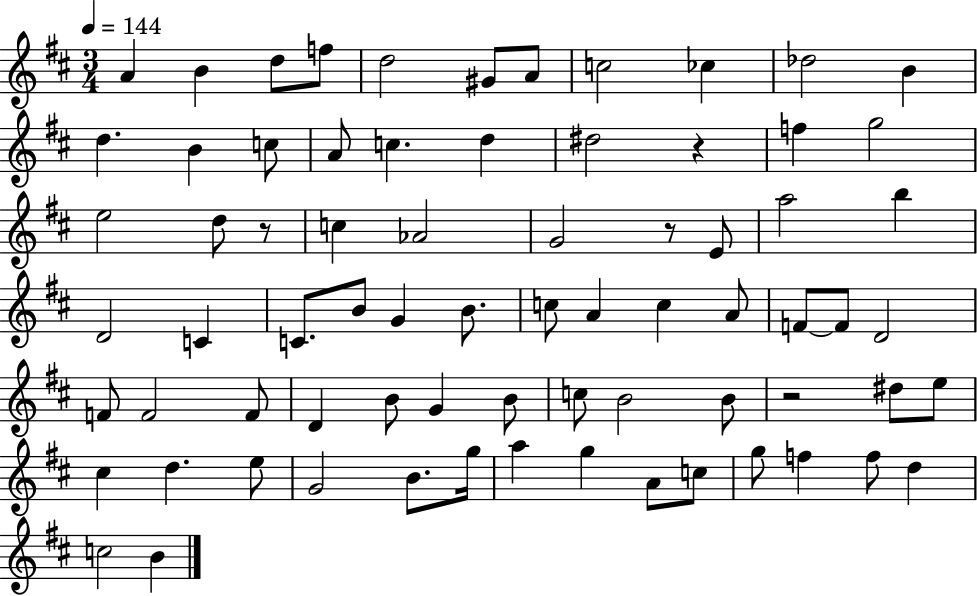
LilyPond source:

{
  \clef treble
  \numericTimeSignature
  \time 3/4
  \key d \major
  \tempo 4 = 144
  a'4 b'4 d''8 f''8 | d''2 gis'8 a'8 | c''2 ces''4 | des''2 b'4 | \break d''4. b'4 c''8 | a'8 c''4. d''4 | dis''2 r4 | f''4 g''2 | \break e''2 d''8 r8 | c''4 aes'2 | g'2 r8 e'8 | a''2 b''4 | \break d'2 c'4 | c'8. b'8 g'4 b'8. | c''8 a'4 c''4 a'8 | f'8~ f'8 d'2 | \break f'8 f'2 f'8 | d'4 b'8 g'4 b'8 | c''8 b'2 b'8 | r2 dis''8 e''8 | \break cis''4 d''4. e''8 | g'2 b'8. g''16 | a''4 g''4 a'8 c''8 | g''8 f''4 f''8 d''4 | \break c''2 b'4 | \bar "|."
}